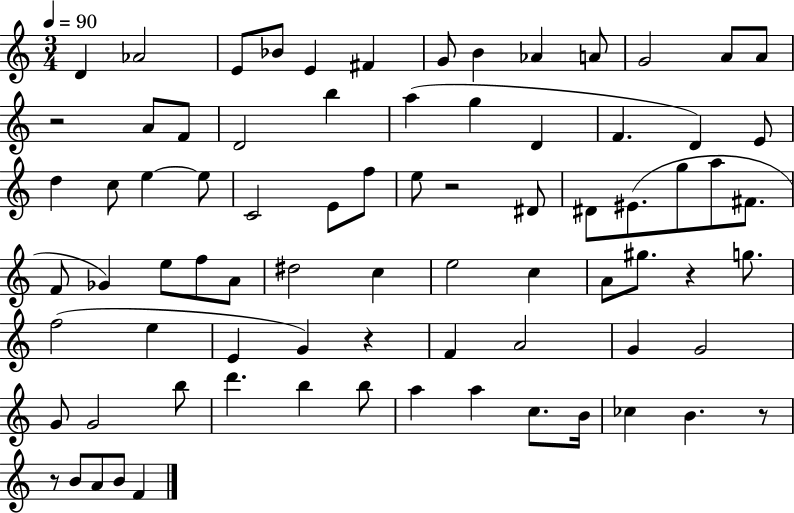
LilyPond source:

{
  \clef treble
  \numericTimeSignature
  \time 3/4
  \key c \major
  \tempo 4 = 90
  d'4 aes'2 | e'8 bes'8 e'4 fis'4 | g'8 b'4 aes'4 a'8 | g'2 a'8 a'8 | \break r2 a'8 f'8 | d'2 b''4 | a''4( g''4 d'4 | f'4. d'4) e'8 | \break d''4 c''8 e''4~ e''8 | c'2 e'8 f''8 | e''8 r2 dis'8 | dis'8 eis'8.( g''8 a''8 fis'8. | \break f'8 ges'4) e''8 f''8 a'8 | dis''2 c''4 | e''2 c''4 | a'8 gis''8. r4 g''8. | \break f''2( e''4 | e'4 g'4) r4 | f'4 a'2 | g'4 g'2 | \break g'8 g'2 b''8 | d'''4. b''4 b''8 | a''4 a''4 c''8. b'16 | ces''4 b'4. r8 | \break r8 b'8 a'8 b'8 f'4 | \bar "|."
}